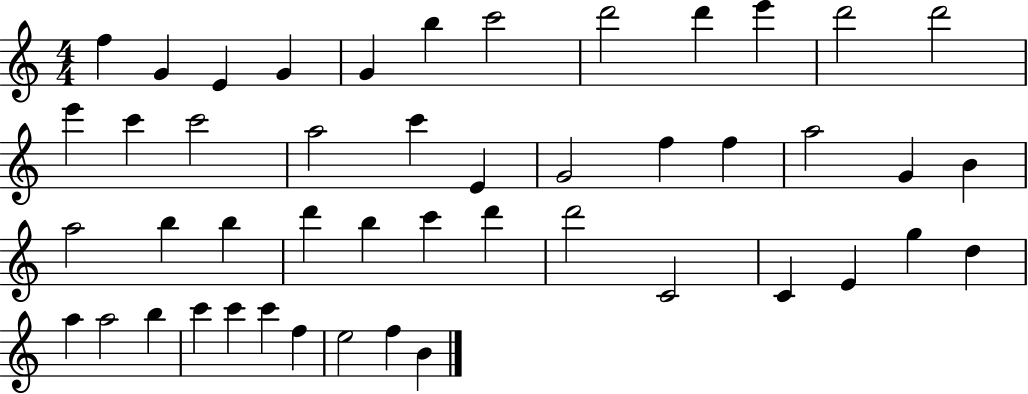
{
  \clef treble
  \numericTimeSignature
  \time 4/4
  \key c \major
  f''4 g'4 e'4 g'4 | g'4 b''4 c'''2 | d'''2 d'''4 e'''4 | d'''2 d'''2 | \break e'''4 c'''4 c'''2 | a''2 c'''4 e'4 | g'2 f''4 f''4 | a''2 g'4 b'4 | \break a''2 b''4 b''4 | d'''4 b''4 c'''4 d'''4 | d'''2 c'2 | c'4 e'4 g''4 d''4 | \break a''4 a''2 b''4 | c'''4 c'''4 c'''4 f''4 | e''2 f''4 b'4 | \bar "|."
}